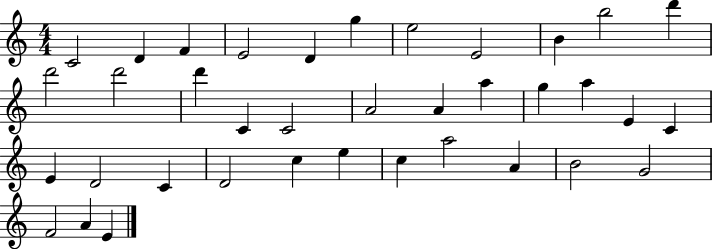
{
  \clef treble
  \numericTimeSignature
  \time 4/4
  \key c \major
  c'2 d'4 f'4 | e'2 d'4 g''4 | e''2 e'2 | b'4 b''2 d'''4 | \break d'''2 d'''2 | d'''4 c'4 c'2 | a'2 a'4 a''4 | g''4 a''4 e'4 c'4 | \break e'4 d'2 c'4 | d'2 c''4 e''4 | c''4 a''2 a'4 | b'2 g'2 | \break f'2 a'4 e'4 | \bar "|."
}